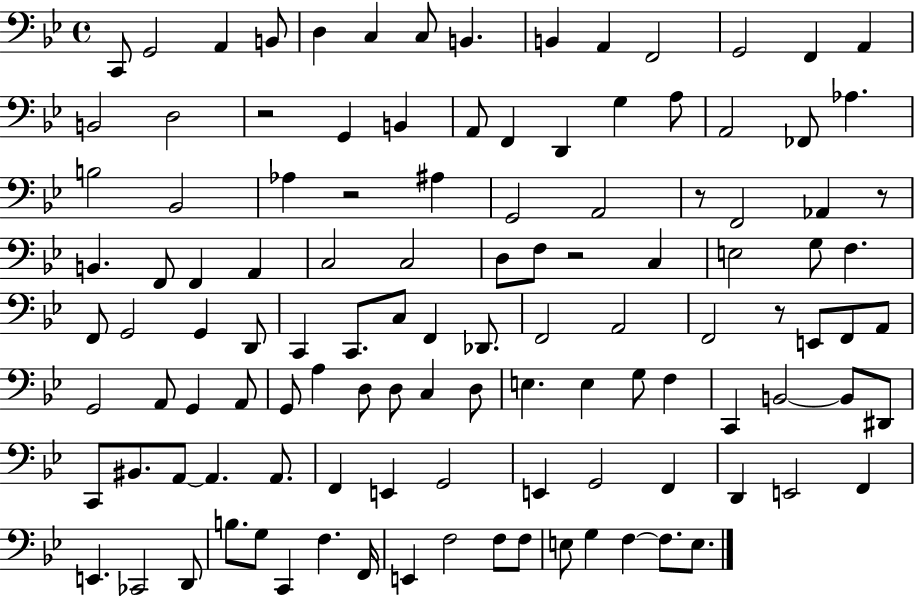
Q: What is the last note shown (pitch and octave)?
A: E3